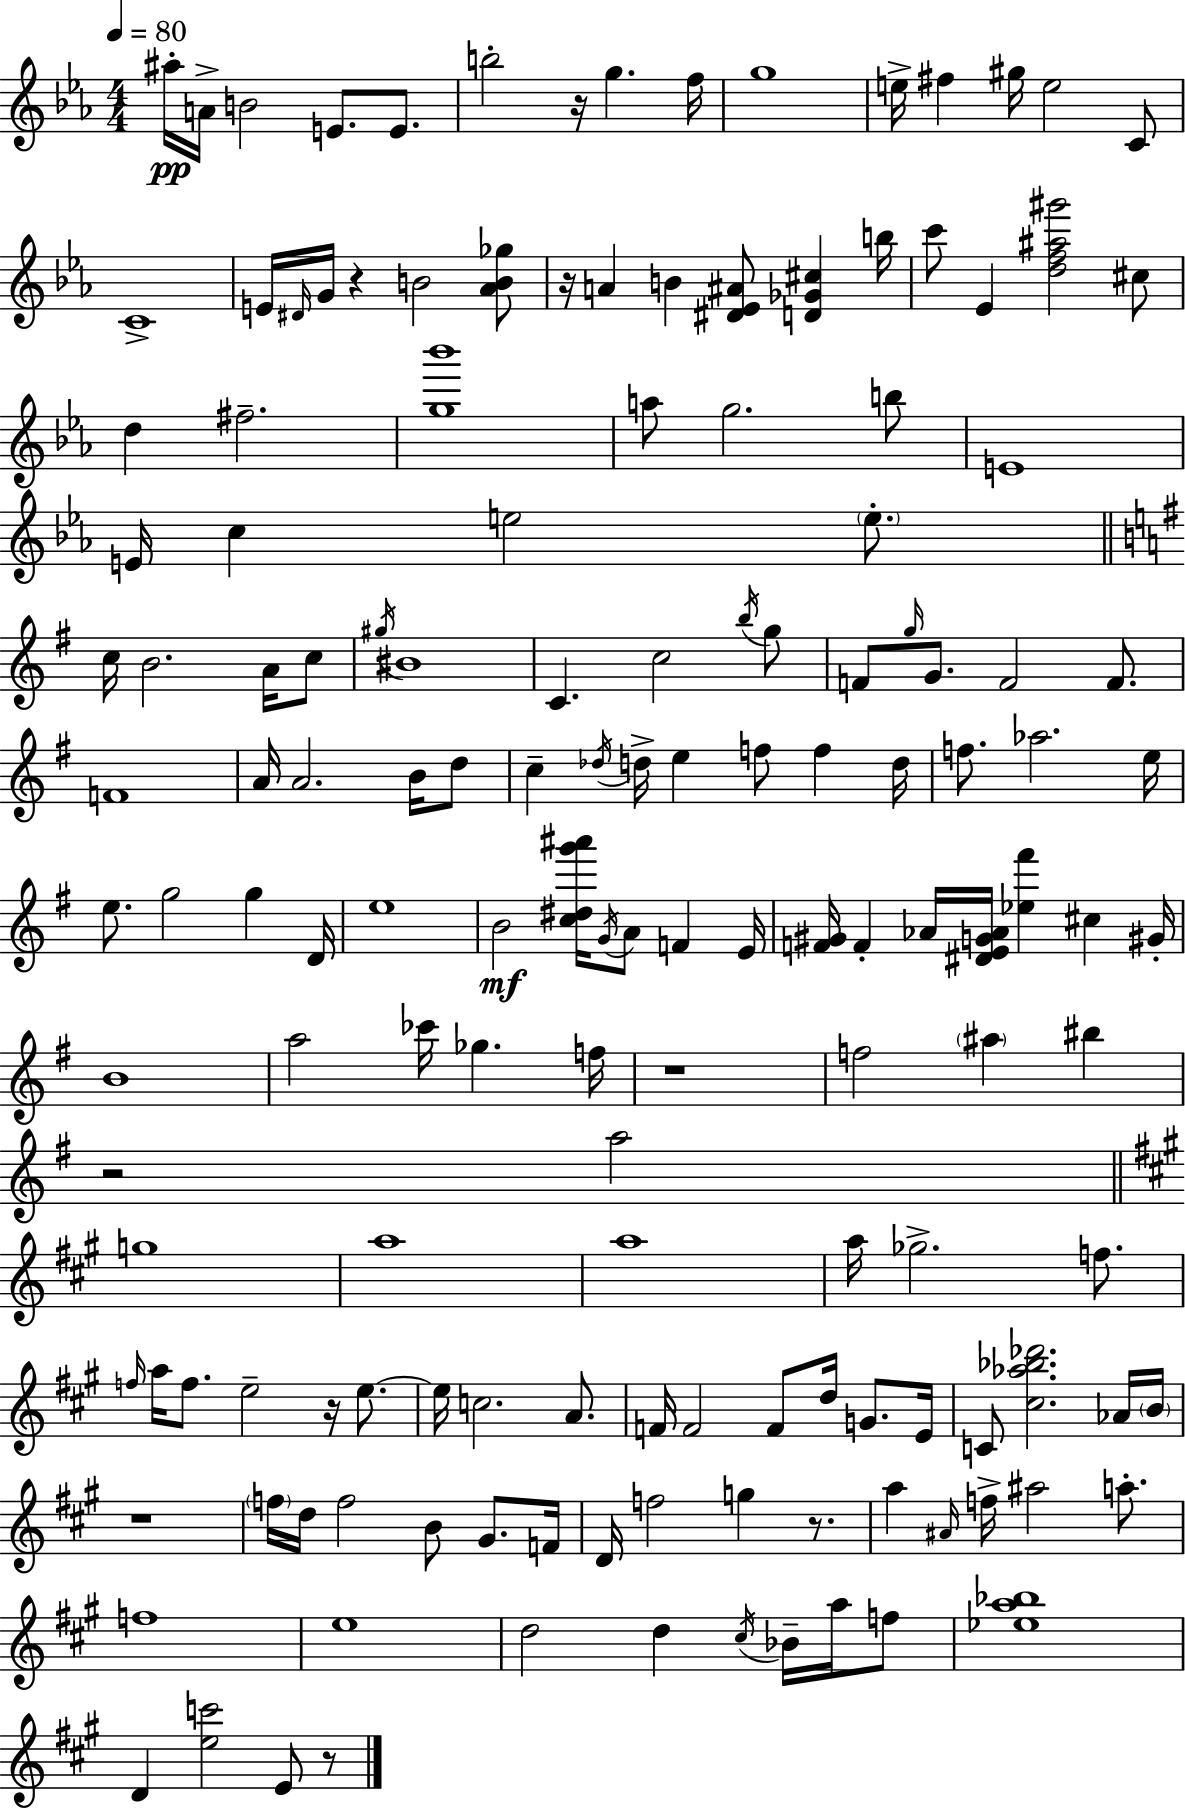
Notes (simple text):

A#5/s A4/s B4/h E4/e. E4/e. B5/h R/s G5/q. F5/s G5/w E5/s F#5/q G#5/s E5/h C4/e C4/w E4/s {D#4/s} G4/s R/q B4/h [Ab4,B4,Gb5]/e R/s A4/q B4/q [D#4,Eb4,A#4]/e [D4,Gb4,C#5]/q B5/s C6/e Eb4/q [D5,F5,A#5,G#6]/h C#5/e D5/q F#5/h. [G5,Bb6]/w A5/e G5/h. B5/e E4/w E4/s C5/q E5/h E5/e. C5/s B4/h. A4/s C5/e {G#5/s} B#4/w C4/q. C5/h {B5/s} G5/e F4/e {G5/s} G4/e. F4/h F4/e. F4/w A4/s A4/h. B4/s D5/e C5/q {Db5/s} D5/s E5/q F5/e F5/q D5/s F5/e. Ab5/h. E5/s E5/e. G5/h G5/q D4/s E5/w B4/h [C5,D#5,G6,A#6]/s {G4/s} A4/e F4/q E4/s [F4,G#4]/s F4/q Ab4/s [D#4,E4,G4,Ab4]/s [Eb5,F#6]/q C#5/q G#4/s B4/w A5/h Cb6/s Gb5/q. F5/s R/w F5/h A#5/q B#5/q R/h A5/h G5/w A5/w A5/w A5/s Gb5/h. F5/e. {F5/s} A5/s F5/e. E5/h R/s E5/e. E5/s C5/h. A4/e. F4/s F4/h F4/e D5/s G4/e. E4/s C4/e [C#5,Ab5,Bb5,Db6]/h. Ab4/s B4/s R/w F5/s D5/s F5/h B4/e G#4/e. F4/s D4/s F5/h G5/q R/e. A5/q {A#4/s} F5/s A#5/h A5/e. F5/w E5/w D5/h D5/q {C#5/s} Bb4/s A5/s F5/e [Eb5,A5,Bb5]/w D4/q [E5,C6]/h E4/e R/e